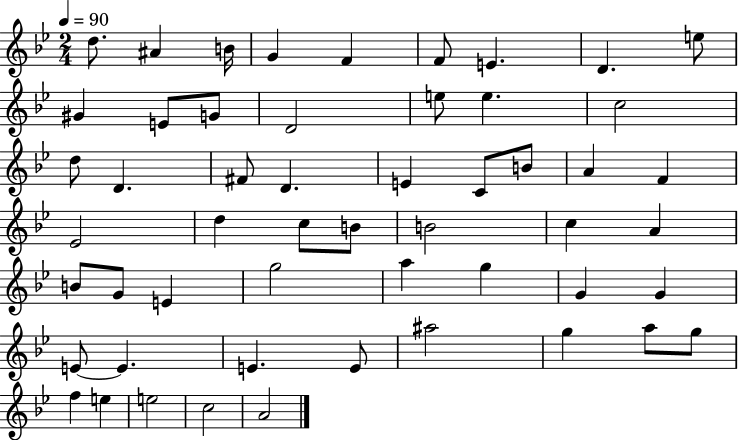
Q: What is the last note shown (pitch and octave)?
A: A4